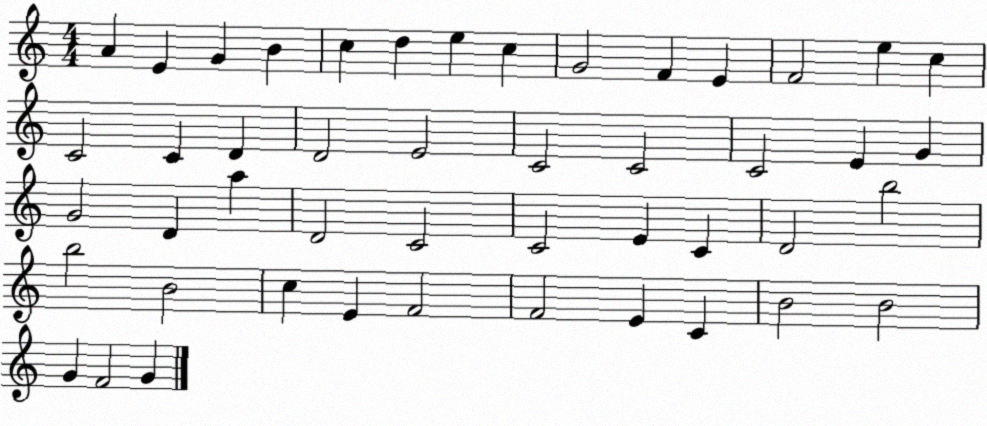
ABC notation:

X:1
T:
M:4/4
L:1/8
K:C
A2 E2 G2 B2 | c2 d2 e2 c2 | G4 F2 E2 | F4 e2 c2 |
C4 C2 D2 | D4 E4 | C4 C4 | C4 E2 G2 |
G4 D2 a2 | D4 C4 | C4 E2 C2 | D4 b4 |
b4 B4 | c2 E2 F4 | F4 E2 C2 | B4 B4 |
G2 F4 G2 |]